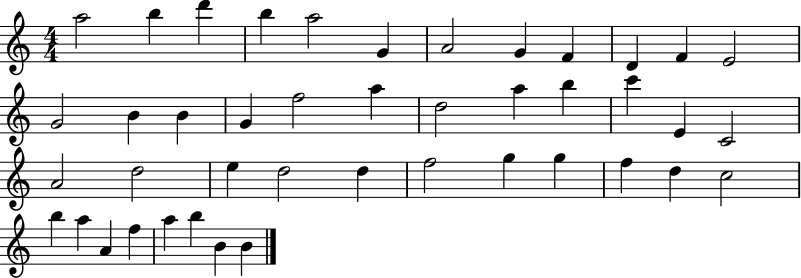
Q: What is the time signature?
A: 4/4